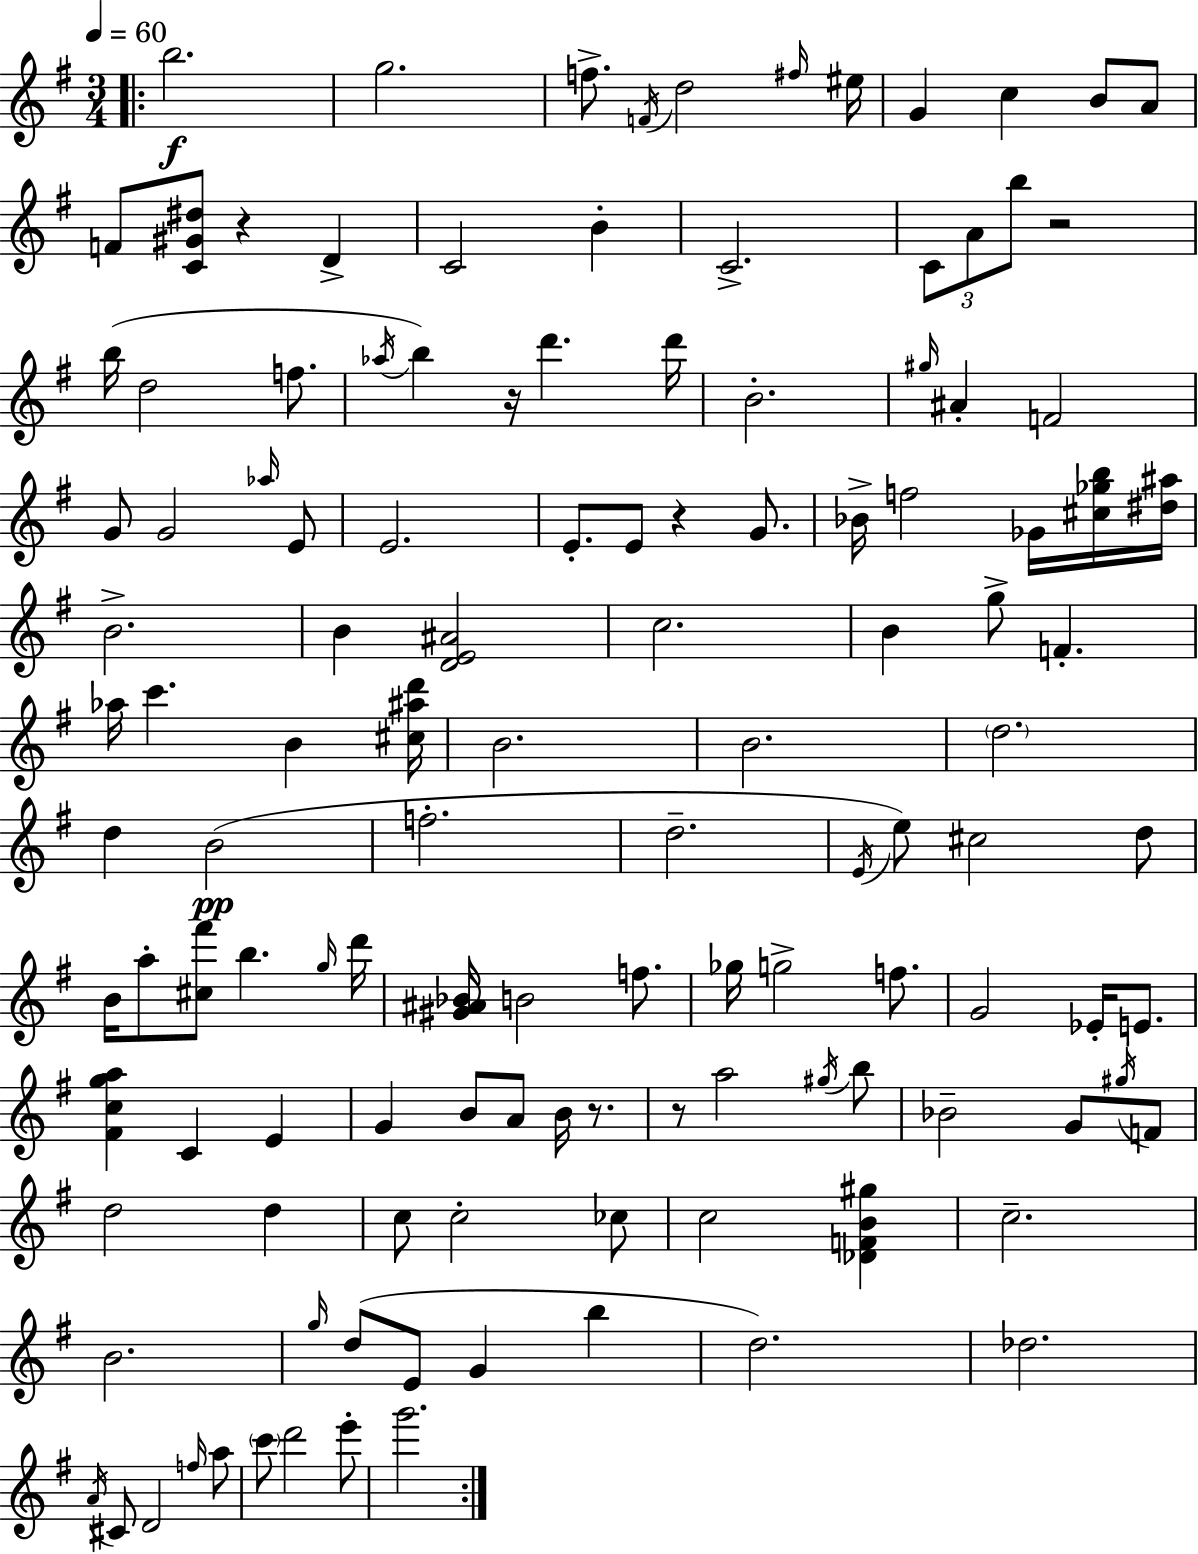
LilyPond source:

{
  \clef treble
  \numericTimeSignature
  \time 3/4
  \key g \major
  \tempo 4 = 60
  \repeat volta 2 { \bar ".|:" b''2.\f | g''2. | f''8.-> \acciaccatura { f'16 } d''2 \grace { fis''16 } eis''16 | g'4 c''4 b'8 a'8 | \break f'8 <c' gis' dis''>8 r4 d'4-> | c'2 b'4-. | c'2.-> | \tuplet 3/2 { c'8 a'8 b''8 } r2 | \break b''16( d''2 f''8. | \acciaccatura { aes''16 } b''4) r16 d'''4. d'''16 | b'2.-. | \grace { gis''16 } ais'4-. f'2 | \break g'8 g'2 \grace { aes''16 } e'8 | e'2. | e'8.-. e'8 r4 g'8. | bes'16-> f''2 ges'16 <cis'' ges'' b''>16 <dis'' ais''>16 | \break b'2.-> | b'4 <d' e' ais'>2 | c''2. | b'4 g''8-> f'4.-. | \break aes''16 c'''4. b'4 <cis'' ais'' d'''>16 | b'2. | b'2. | \parenthesize d''2. | \break d''4 b'2(\pp | f''2.-. | d''2.-- | \acciaccatura { e'16 } e''8) cis''2 d''8 | \break b'16 a''8-. <cis'' fis'''>8 b''4. \grace { g''16 } d'''16 | <gis' ais' bes'>16 b'2 f''8. | ges''16 g''2-> f''8. | g'2 ees'16-. e'8. | \break <fis' c'' g'' a''>4 c'4 e'4 | g'4 b'8 a'8 b'16 r8. | r8 a''2 \acciaccatura { gis''16 } b''8 | bes'2-- g'8 \acciaccatura { gis''16 } f'8 | \break d''2 d''4 | c''8 c''2-. ces''8 | c''2 <des' f' b' gis''>4 | c''2.-- | \break b'2. | \grace { g''16 } d''8( e'8 g'4 b''4 | d''2.) | des''2. | \break \acciaccatura { a'16 } cis'8 d'2 \grace { f''16 } a''8 | \parenthesize c'''8 d'''2 e'''8-. | g'''2. | }
}